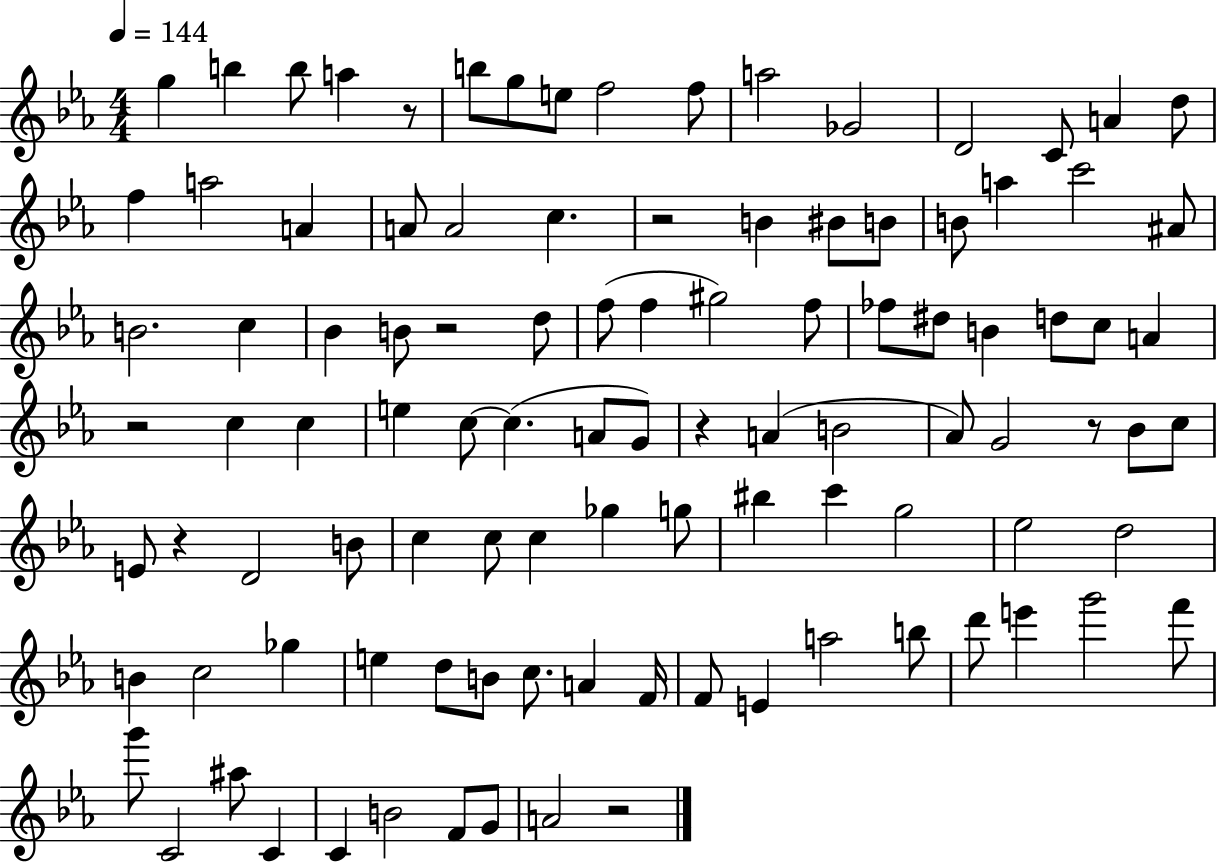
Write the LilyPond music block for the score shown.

{
  \clef treble
  \numericTimeSignature
  \time 4/4
  \key ees \major
  \tempo 4 = 144
  g''4 b''4 b''8 a''4 r8 | b''8 g''8 e''8 f''2 f''8 | a''2 ges'2 | d'2 c'8 a'4 d''8 | \break f''4 a''2 a'4 | a'8 a'2 c''4. | r2 b'4 bis'8 b'8 | b'8 a''4 c'''2 ais'8 | \break b'2. c''4 | bes'4 b'8 r2 d''8 | f''8( f''4 gis''2) f''8 | fes''8 dis''8 b'4 d''8 c''8 a'4 | \break r2 c''4 c''4 | e''4 c''8~ c''4.( a'8 g'8) | r4 a'4( b'2 | aes'8) g'2 r8 bes'8 c''8 | \break e'8 r4 d'2 b'8 | c''4 c''8 c''4 ges''4 g''8 | bis''4 c'''4 g''2 | ees''2 d''2 | \break b'4 c''2 ges''4 | e''4 d''8 b'8 c''8. a'4 f'16 | f'8 e'4 a''2 b''8 | d'''8 e'''4 g'''2 f'''8 | \break g'''8 c'2 ais''8 c'4 | c'4 b'2 f'8 g'8 | a'2 r2 | \bar "|."
}